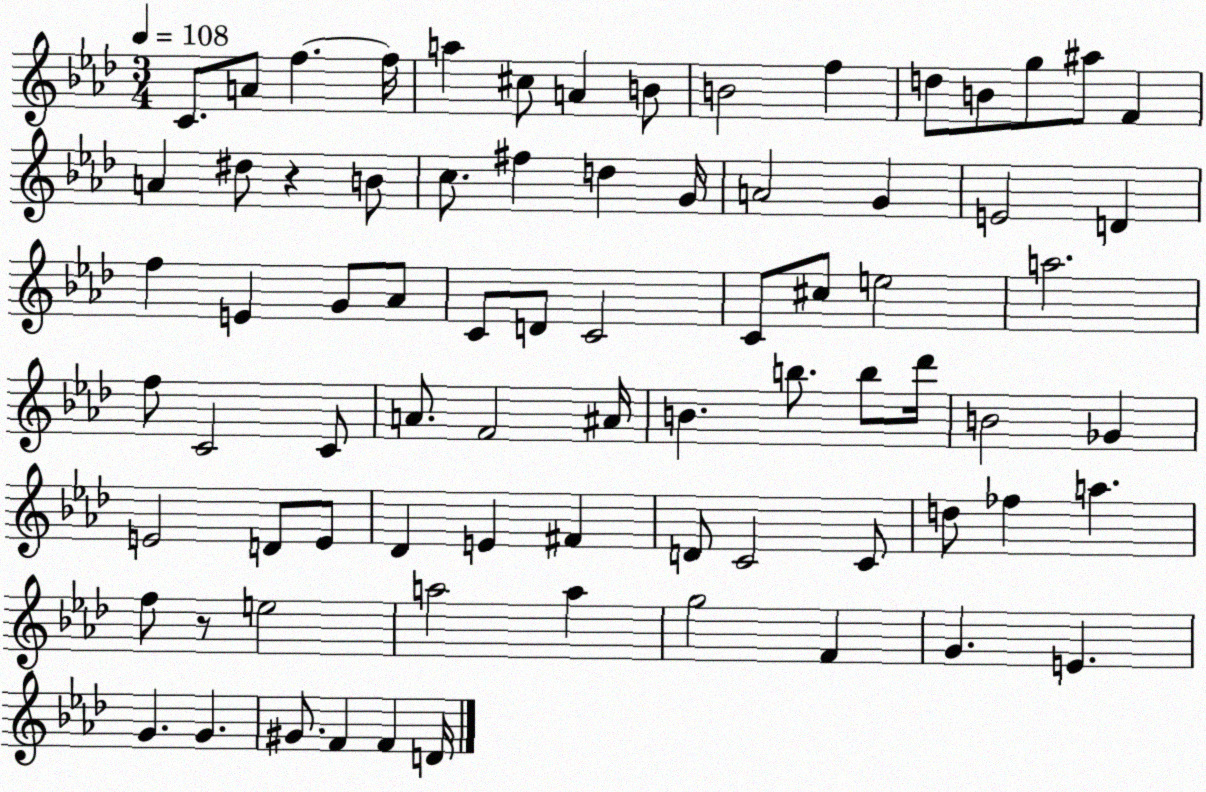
X:1
T:
M:3/4
L:1/8
Q:1/4=108
K:Ab
C3/2 =A f3- f/2 | =a2 ^c =A2 =B | =B4 f2 | =d =B g ^a F2 |
=A2 ^d z2 =B | c3/2 ^f2 =d2 G/2 | =A4 G2 | =E4 =D2 |
f2 =E2 G A | C =D C4 | C ^c =e4 | =a6 |
f C4 C | =A3/2 F4 ^A/2 | =B3 =b3/2 =b d'/2 | =B4 _G2 |
=E4 =D =E | D2 =E2 ^F2 | =D C4 C | =d _f2 =a3 |
f z =e4 | =a4 =a2 | g4 F2 | G3 =E3 |
G3 G3 | ^G3/2 F2 F2 =D/2 |]